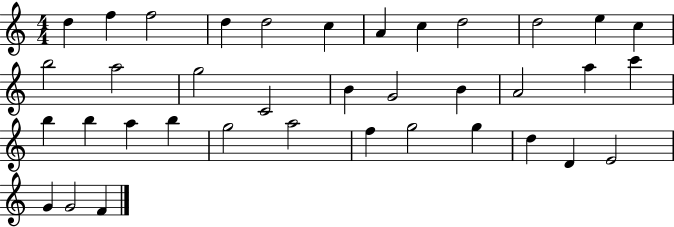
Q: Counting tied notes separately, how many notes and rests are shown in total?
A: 37